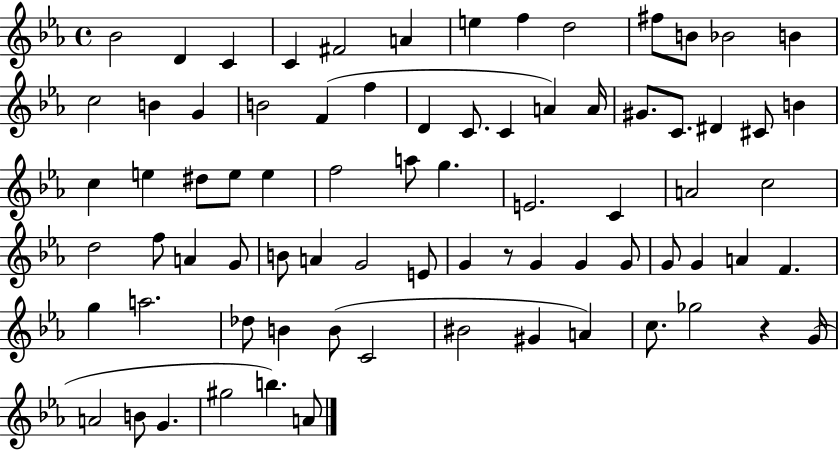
Bb4/h D4/q C4/q C4/q F#4/h A4/q E5/q F5/q D5/h F#5/e B4/e Bb4/h B4/q C5/h B4/q G4/q B4/h F4/q F5/q D4/q C4/e. C4/q A4/q A4/s G#4/e. C4/e. D#4/q C#4/e B4/q C5/q E5/q D#5/e E5/e E5/q F5/h A5/e G5/q. E4/h. C4/q A4/h C5/h D5/h F5/e A4/q G4/e B4/e A4/q G4/h E4/e G4/q R/e G4/q G4/q G4/e G4/e G4/q A4/q F4/q. G5/q A5/h. Db5/e B4/q B4/e C4/h B#4/h G#4/q A4/q C5/e. Gb5/h R/q G4/s A4/h B4/e G4/q. G#5/h B5/q. A4/e